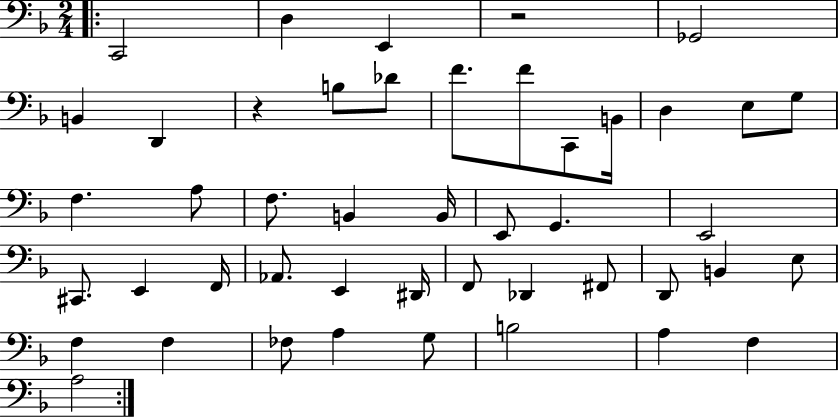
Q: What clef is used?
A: bass